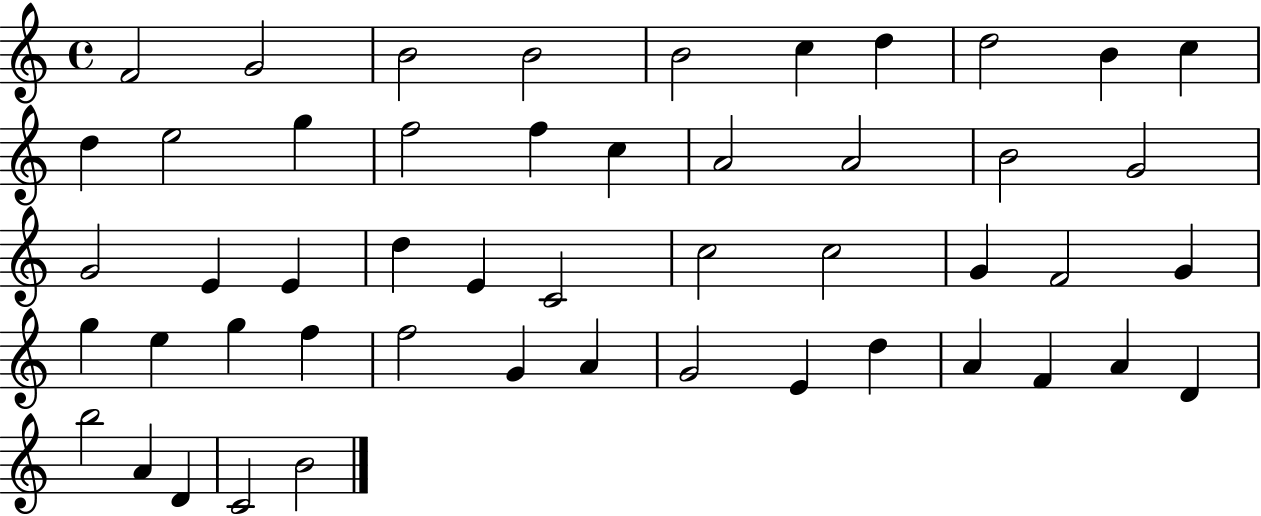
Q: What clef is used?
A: treble